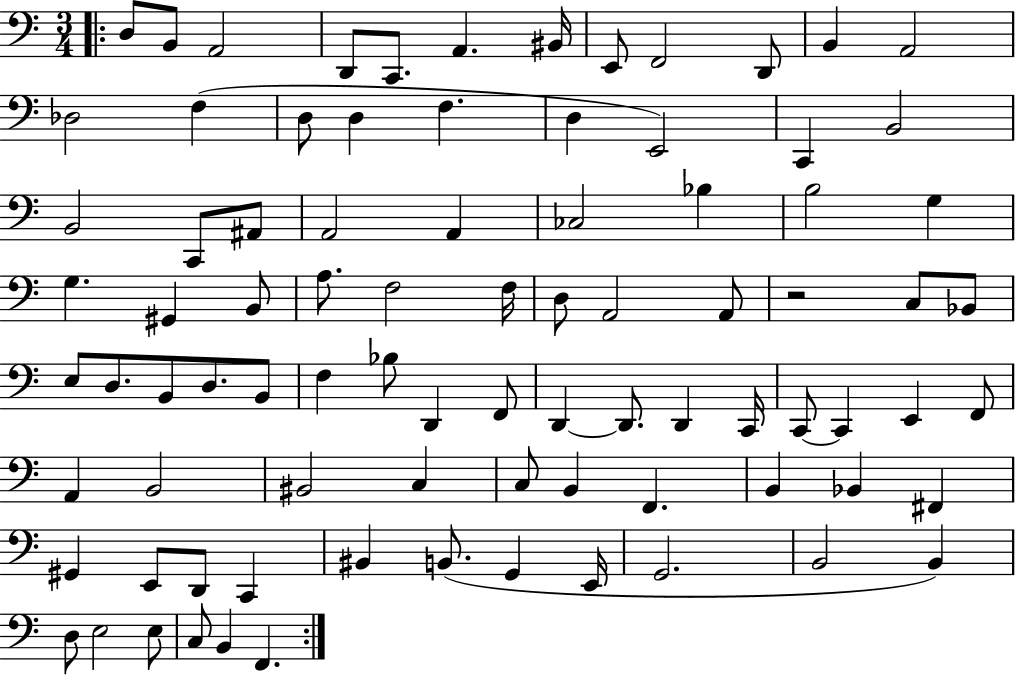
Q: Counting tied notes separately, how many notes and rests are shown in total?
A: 86